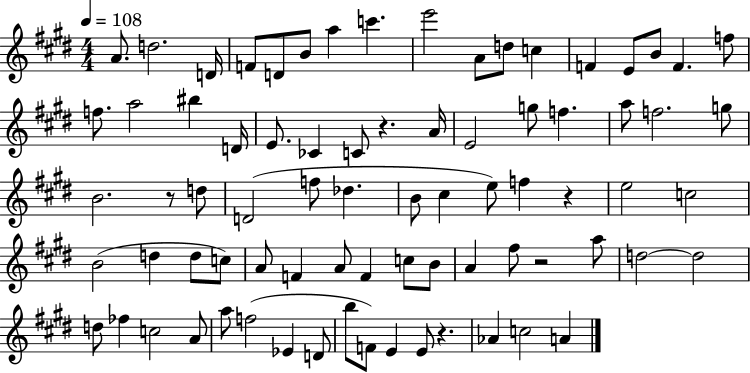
X:1
T:
M:4/4
L:1/8
Q:1/4=108
K:E
A3/2 =d6 =D/2 | =F =D B a2 =c'3 | e'4 A =d =c2 | =F2 E B =F3 =f |
=f3/2 a4 ^b2 =D/2 | E3/2 _C2 =C z3 A/2 | E4 =g =f3 | a =f6 =g |
B6 z =d | (=D4 =f _d3 | B c2 e) =f2 z2 | e4 =c4 |
(B4 =d2 =d =c) | A =F2 A =F2 =c B | A2 f z4 a | =d4- =d4 |
=d _f2 =c4 A | a (=f4 _E2 =D | b =F) E2 E z3 | _A2 =c4 =A2 |]